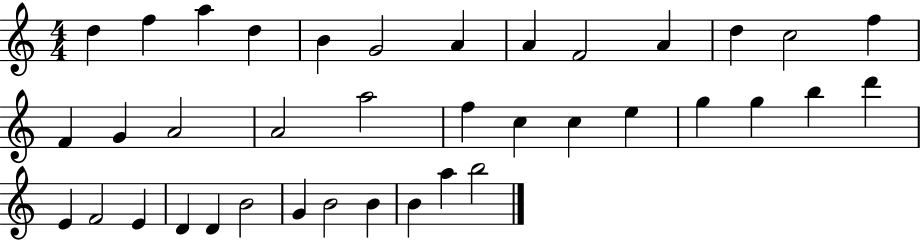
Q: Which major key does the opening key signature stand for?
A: C major